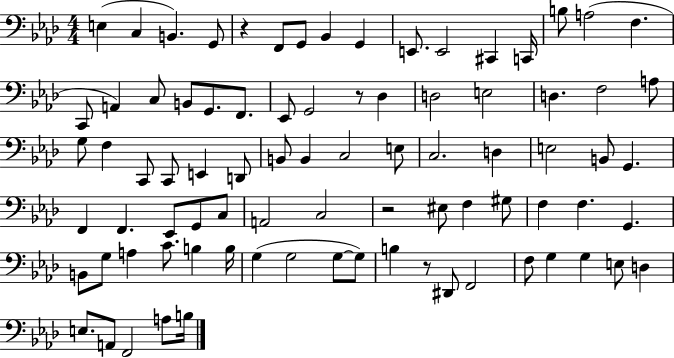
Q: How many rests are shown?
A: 4